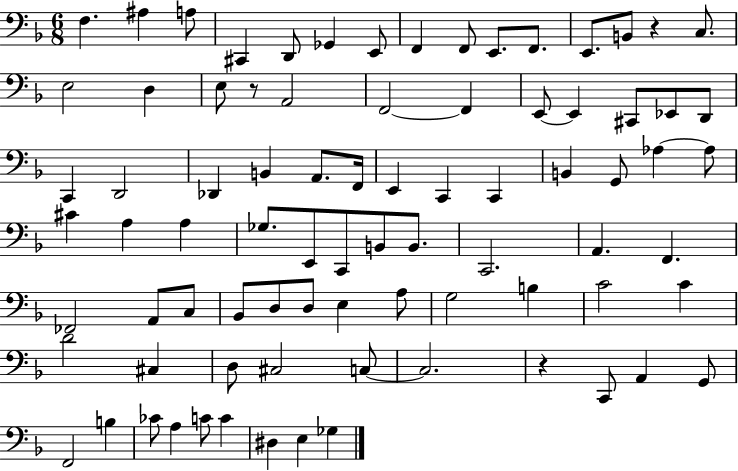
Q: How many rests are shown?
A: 3